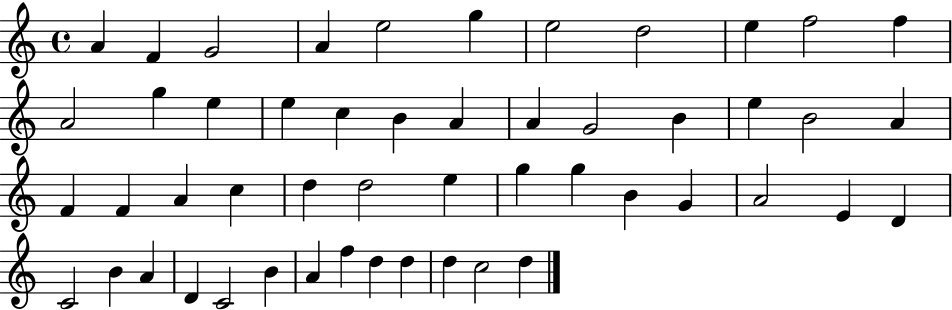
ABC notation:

X:1
T:
M:C
L:1/8
K:C
A2 F2 G4 | A2 e4 g2 | e4 d4 | e2 f4 f2 |
A4 g2 e2 | e2 c2 B2 A2 | A2 G4 B2 | e2 B4 A2 |
F2 F2 A2 c2 | d2 d4 e2 | g2 g2 B2 G2 | A4 E2 D2 |
C4 B2 A2 | D2 C4 B2 | A2 f2 d2 d2 | d2 c4 d2 |]